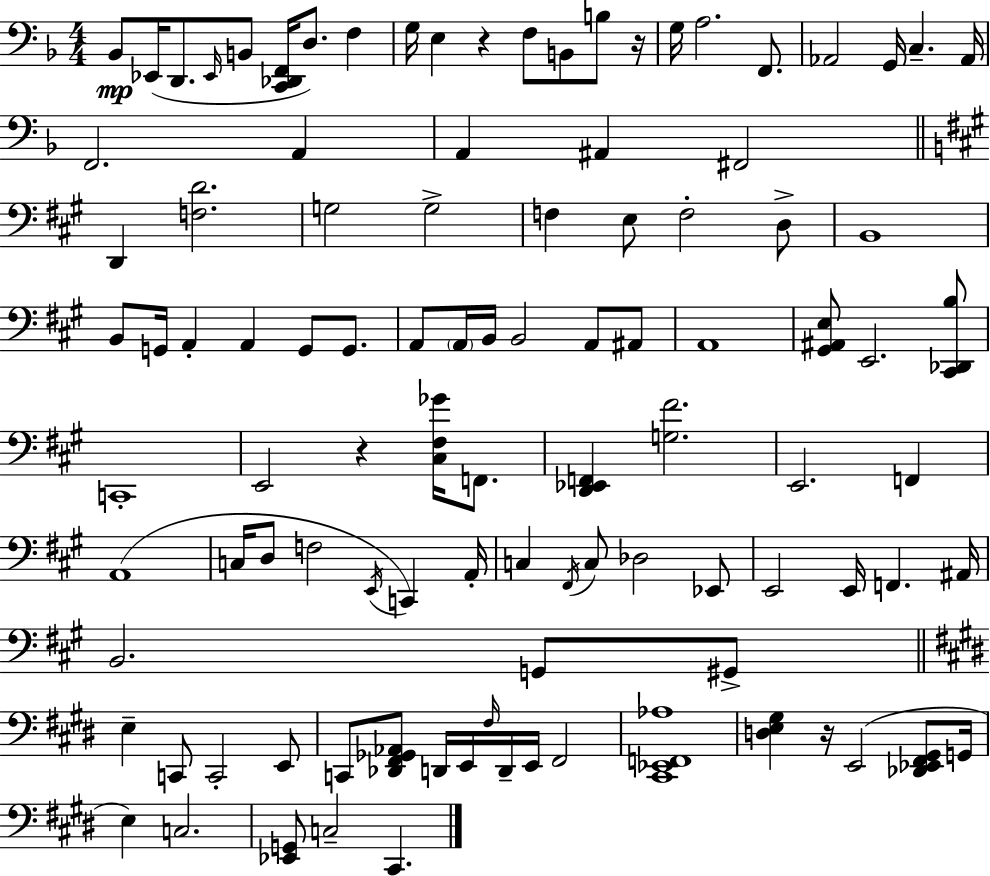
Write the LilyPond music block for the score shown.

{
  \clef bass
  \numericTimeSignature
  \time 4/4
  \key f \major
  bes,8\mp ees,16( d,8. \grace { ees,16 } b,8 <c, des, f,>16 d8.) f4 | g16 e4 r4 f8 b,8 b8 r16 | g16 a2. f,8. | aes,2 g,16 c4.-- aes,16 | \break f,2. a,4 | a,4 ais,4 fis,2 | \bar "||" \break \key a \major d,4 <f d'>2. | g2 g2-> | f4 e8 f2-. d8-> | b,1 | \break b,8 g,16 a,4-. a,4 g,8 g,8. | a,8 \parenthesize a,16 b,16 b,2 a,8 ais,8 | a,1 | <gis, ais, e>8 e,2. <cis, des, b>8 | \break c,1-. | e,2 r4 <cis fis ges'>16 f,8. | <d, ees, f,>4 <g fis'>2. | e,2. f,4 | \break a,1( | c16 d8 f2 \acciaccatura { e,16 } c,4) a,16-. | c4 \acciaccatura { fis,16 } c8 des2 ees,8 | e,2 e,16 f,4. ais,16 | \break b,2. g,8 gis,8-> | \bar "||" \break \key e \major e4-- c,8 c,2-. e,8 | c,8 <des, fis, ges, aes,>8 d,16 e,16 \grace { fis16 } d,16-- e,16 fis,2 | <cis, ees, f, aes>1 | <d e gis>4 r16 e,2( <des, ees, fis, gis,>8 g,16 | \break e4) c2. | <ees, g,>8 c2-- cis,4. | \bar "|."
}